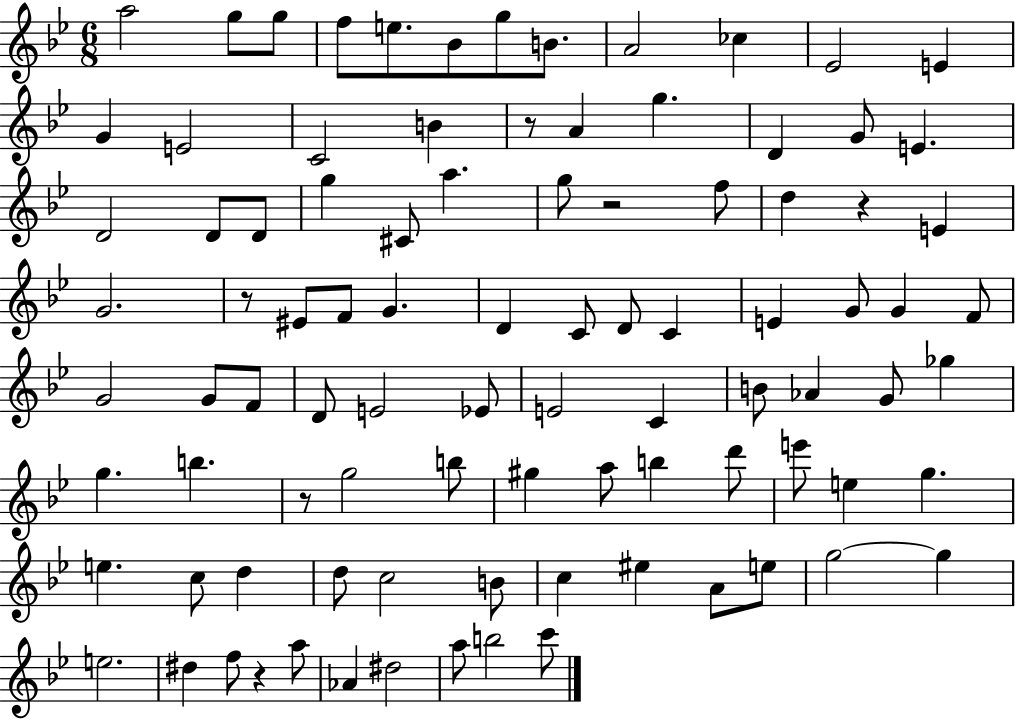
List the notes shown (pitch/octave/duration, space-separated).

A5/h G5/e G5/e F5/e E5/e. Bb4/e G5/e B4/e. A4/h Cb5/q Eb4/h E4/q G4/q E4/h C4/h B4/q R/e A4/q G5/q. D4/q G4/e E4/q. D4/h D4/e D4/e G5/q C#4/e A5/q. G5/e R/h F5/e D5/q R/q E4/q G4/h. R/e E#4/e F4/e G4/q. D4/q C4/e D4/e C4/q E4/q G4/e G4/q F4/e G4/h G4/e F4/e D4/e E4/h Eb4/e E4/h C4/q B4/e Ab4/q G4/e Gb5/q G5/q. B5/q. R/e G5/h B5/e G#5/q A5/e B5/q D6/e E6/e E5/q G5/q. E5/q. C5/e D5/q D5/e C5/h B4/e C5/q E#5/q A4/e E5/e G5/h G5/q E5/h. D#5/q F5/e R/q A5/e Ab4/q D#5/h A5/e B5/h C6/e